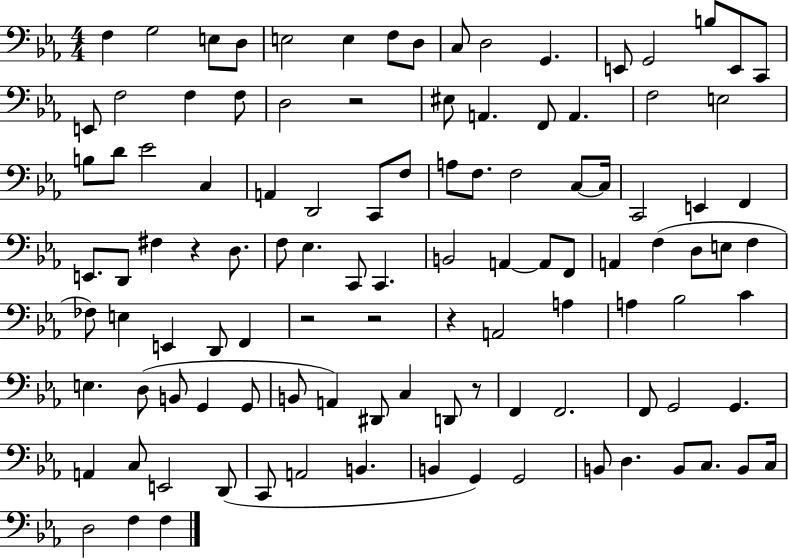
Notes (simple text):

F3/q G3/h E3/e D3/e E3/h E3/q F3/e D3/e C3/e D3/h G2/q. E2/e G2/h B3/e E2/e C2/e E2/e F3/h F3/q F3/e D3/h R/h E#3/e A2/q. F2/e A2/q. F3/h E3/h B3/e D4/e Eb4/h C3/q A2/q D2/h C2/e F3/e A3/e F3/e. F3/h C3/e C3/s C2/h E2/q F2/q E2/e. D2/e F#3/q R/q D3/e. F3/e Eb3/q. C2/e C2/q. B2/h A2/q A2/e F2/e A2/q F3/q D3/e E3/e F3/q Fb3/e E3/q E2/q D2/e F2/q R/h R/h R/q A2/h A3/q A3/q Bb3/h C4/q E3/q. D3/e B2/e G2/q G2/e B2/e A2/q D#2/e C3/q D2/e R/e F2/q F2/h. F2/e G2/h G2/q. A2/q C3/e E2/h D2/e C2/e A2/h B2/q. B2/q G2/q G2/h B2/e D3/q. B2/e C3/e. B2/e C3/s D3/h F3/q F3/q